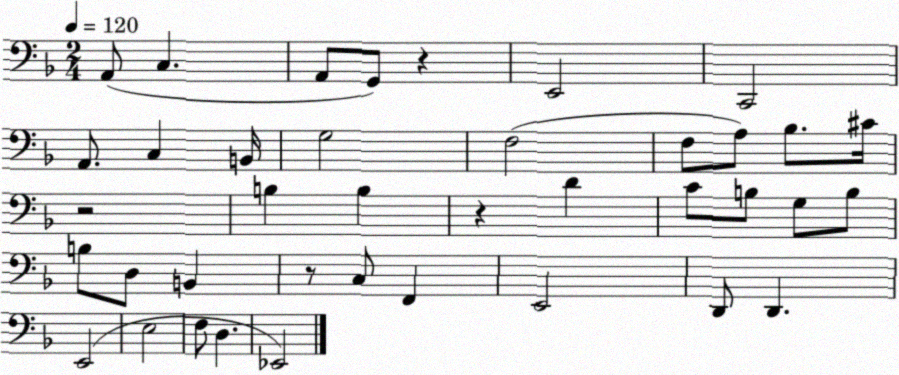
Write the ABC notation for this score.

X:1
T:
M:2/4
L:1/8
Q:1/4=120
K:F clef=bass
(A,, C,3 | A,, G,,) z2 | E,,4 | C,,4 |
A,,3/2 C,2 =B,,/2 | G,4 | (F,4 | F, A,) B,3/2 ^C/2 |
z4 | =B,2 =B,2 | z2 D2 | C =B, G, =B, |
=B, D, =B,,2 | z C, F,,2 | E,,4 | D,, D,,3 |
(E,,4 | E,4 | F, D,3 | _E,,4) |]